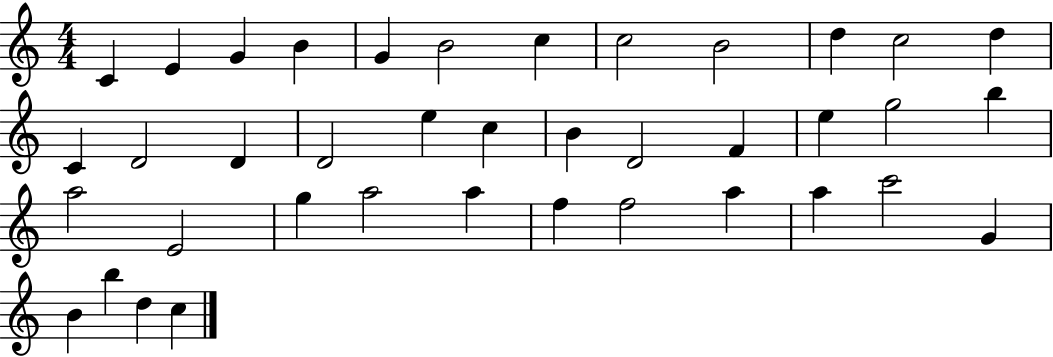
{
  \clef treble
  \numericTimeSignature
  \time 4/4
  \key c \major
  c'4 e'4 g'4 b'4 | g'4 b'2 c''4 | c''2 b'2 | d''4 c''2 d''4 | \break c'4 d'2 d'4 | d'2 e''4 c''4 | b'4 d'2 f'4 | e''4 g''2 b''4 | \break a''2 e'2 | g''4 a''2 a''4 | f''4 f''2 a''4 | a''4 c'''2 g'4 | \break b'4 b''4 d''4 c''4 | \bar "|."
}